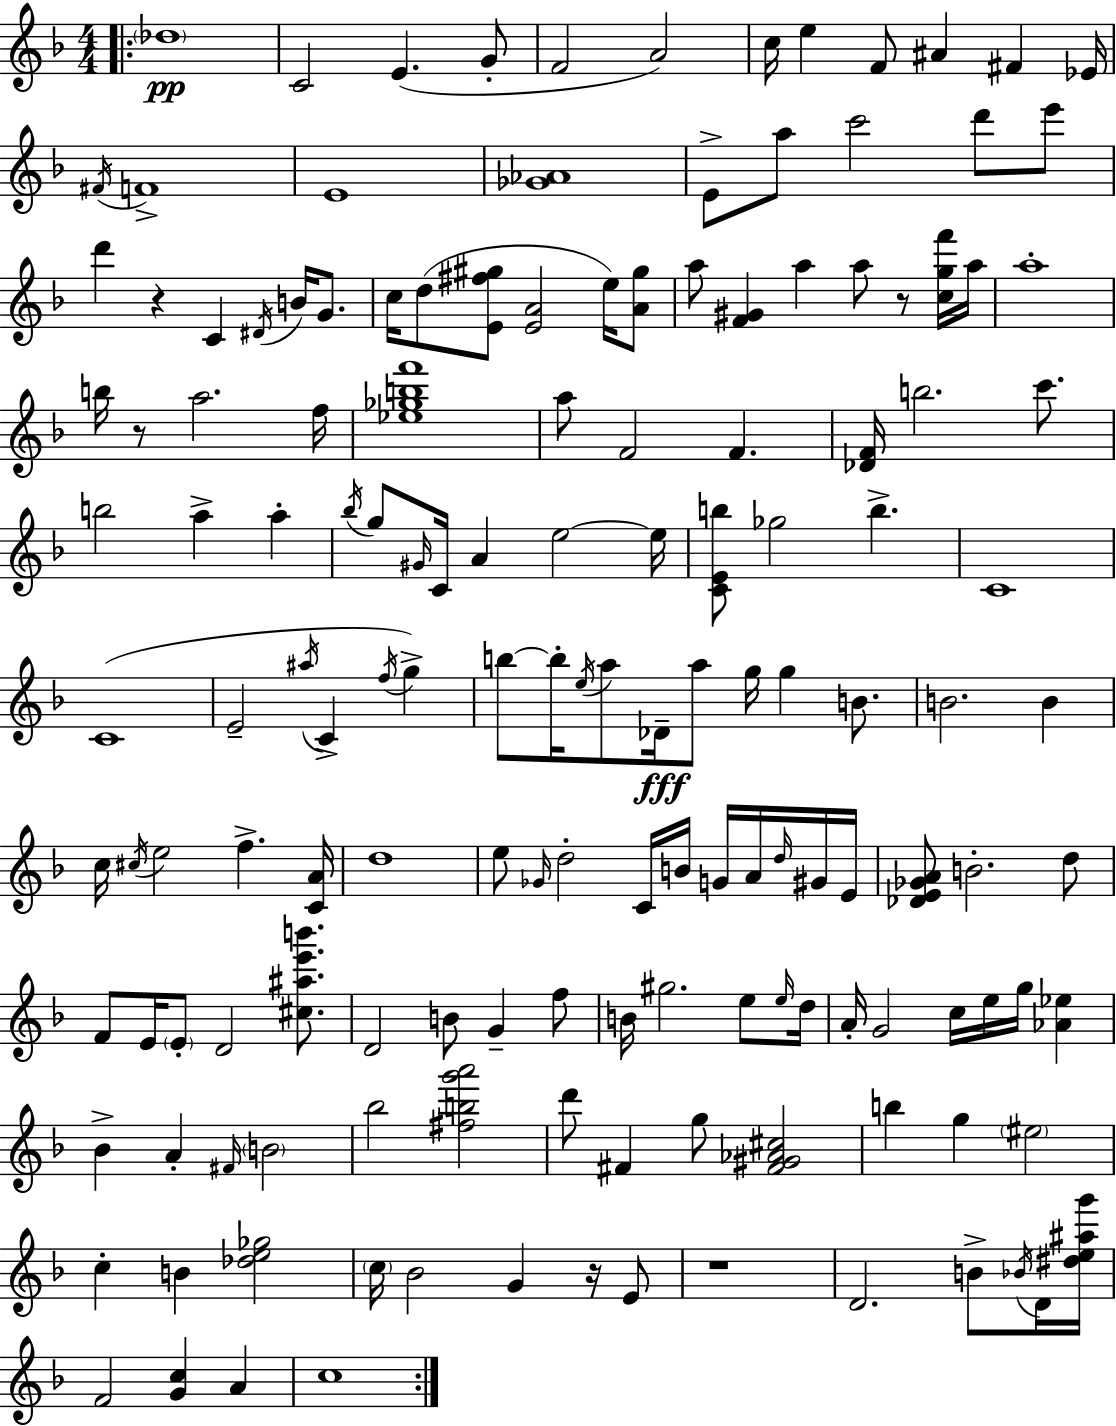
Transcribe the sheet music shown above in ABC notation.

X:1
T:
M:4/4
L:1/8
K:F
|: !pp!_d8 | C4 (E3 .G | F4 A4) | c/2 e2 F ^A2 ^F2 _E/2 |
{/^F/2} !accent!=F8 | E8 | [_G_A]8 | !accent!E a c'4 d' e' |
d'2 z2 C2 {/^D/2} =B/2 G3/2 | c/2 (d [E^f^g] [EA]4 e/2) [A^g] | a [F^G]2 a2 a z [c=gf']/2 a/2 | .a8 |
=b/2 z a6 f/2 | [_e_g=bf']8 | a F4 F3 | [_DF]/2 =b6 c'3/2 |
=b4 !accent!a2 .a2 | {/b/2} g {^G/2} C/2 A2 e4- e/2 | [CE=b] _g4 !accent!=b3 | C8 |
(C8 | !tenuto!E4 {/^a/2} !accent!C2 {/f/2} !accent!g2) | =b- .=b/2 {/e/2} a !fff!!tenuto!_D/2 a g/2 g2 =B3/2 | =B6 =B2 |
c/2 {/^c/2} e4 !accent!f3 [=CA]/2 | d8 | e {_G/2} .d4 C/2 =B/2 =G/2 A/2 {d/2} ^G/2 E/2 | [_DE_GA] .=B6 =d |
F E/2 .E D4 [^c^ae'=b']3/2 | D4 =B !tenuto!G2 f | =B/2 ^g6 e {e/2} d/2 | .A/2 G4 c/2 e/2 g/2 [_A_e]2 |
!accent!B2 .A2 {^F/2} =B4 | b4 [^f=bg'a']4 | d' ^F2 g [^F^G_A^c]4 | =b2 g2 ^e4 |
.c2 =B2 [_de_g]4 | c/2 B4 G2 z/2 E | z8 | D6 !accent!=B {/_B/2} D/2 [^de^ag']/2 |
F4 [Gc]2 A2 | c8 :|